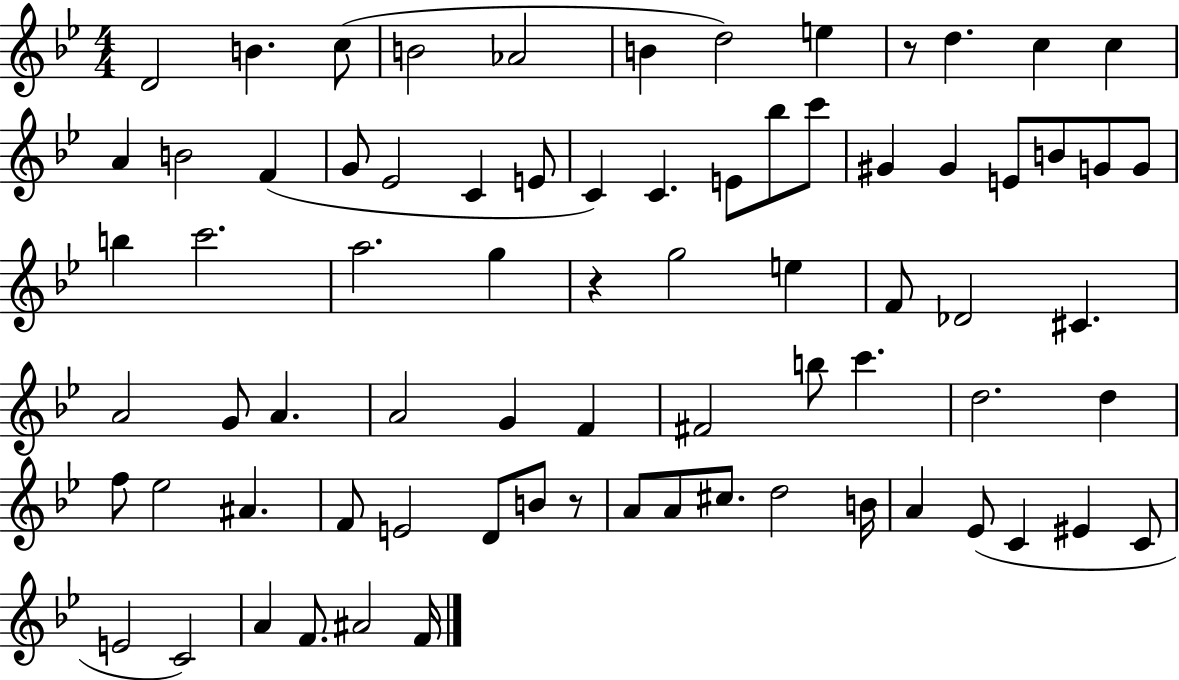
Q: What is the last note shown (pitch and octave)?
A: F4